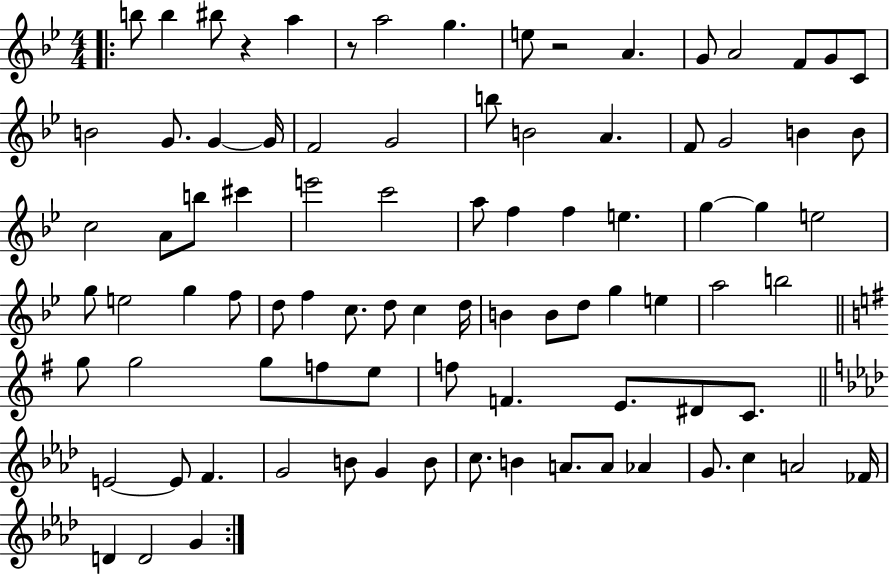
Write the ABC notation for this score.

X:1
T:
M:4/4
L:1/8
K:Bb
|: =b =b2 ^b z2 a2 | z a4 g3 | =e z4 A3 | G A4 F G C |
=B4 G3/2 G2- G/2 | F4 G4 | =b =B4 A3 | F G4 =B2 =B |
c4 A =b ^c'2 | =e'4 c'4 | a f2 f2 =e3 | g2- g2 =e4 |
g =e4 g2 f | d f2 c3/2 d c2 d/2 | =B2 =B d g2 =e2 | a4 =b4 ||
K:Em
g g4 g =f e | =f =F3 E3/2 ^D C3/2 ||
K:Ab
=E4- =E F3 | G4 =B G2 =B | c3/2 =B2 =A3/2 =A _A2 | G3/2 c2 =A4 _F/2 |
=D2 =D4 G2 :|